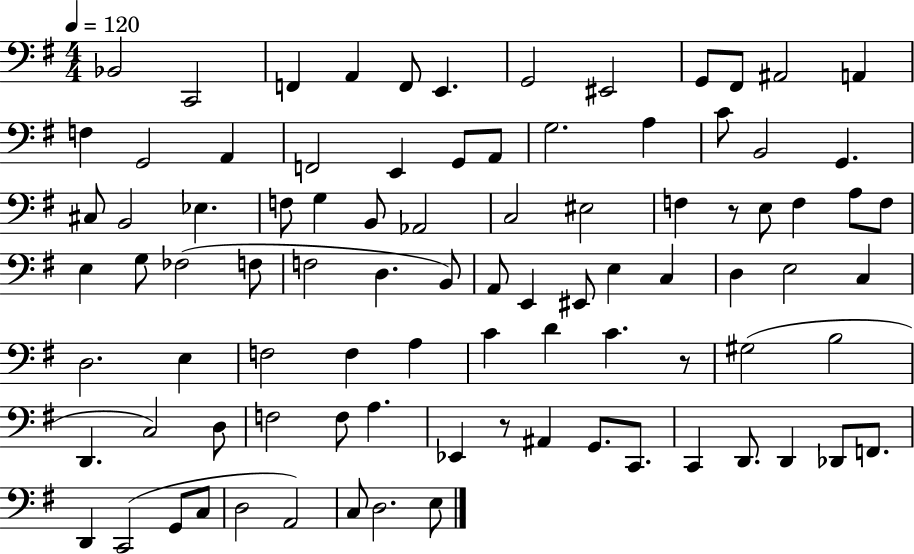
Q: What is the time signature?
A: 4/4